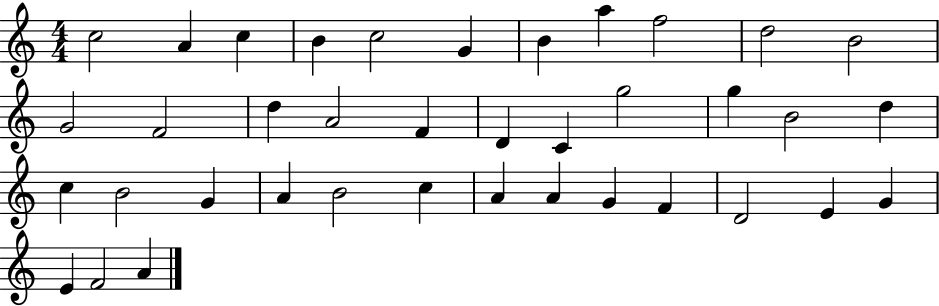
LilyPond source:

{
  \clef treble
  \numericTimeSignature
  \time 4/4
  \key c \major
  c''2 a'4 c''4 | b'4 c''2 g'4 | b'4 a''4 f''2 | d''2 b'2 | \break g'2 f'2 | d''4 a'2 f'4 | d'4 c'4 g''2 | g''4 b'2 d''4 | \break c''4 b'2 g'4 | a'4 b'2 c''4 | a'4 a'4 g'4 f'4 | d'2 e'4 g'4 | \break e'4 f'2 a'4 | \bar "|."
}